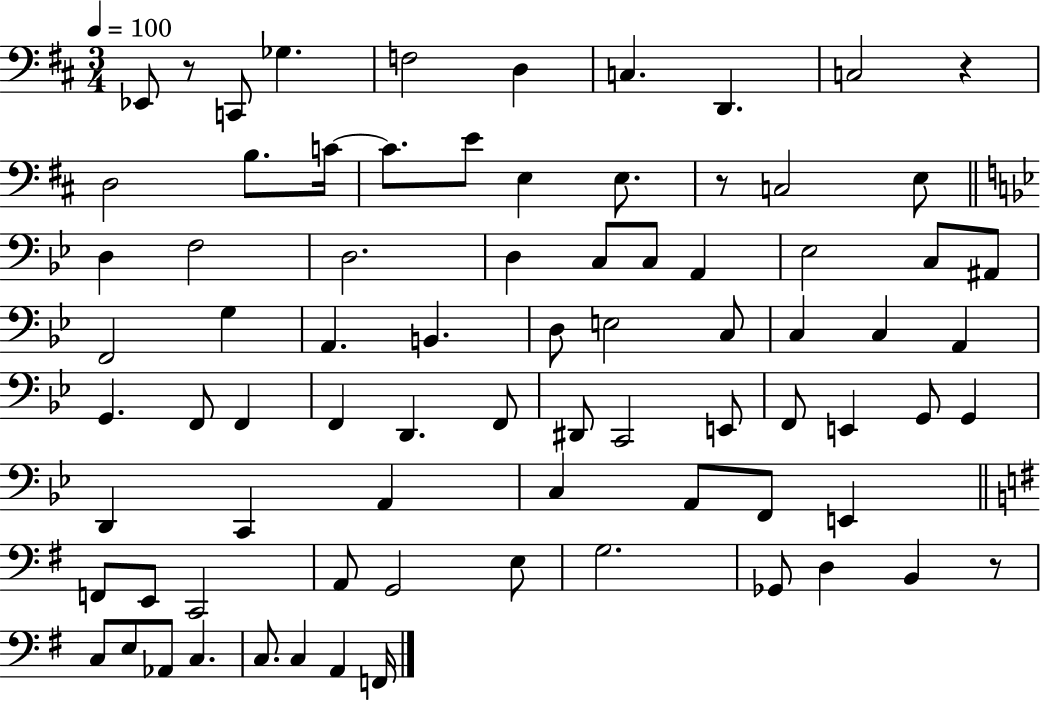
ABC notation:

X:1
T:
M:3/4
L:1/8
Q:1/4=100
K:D clef=bass
_E,, z =C,, _G,3 | =F,4 D,2 | =C,3 D,,3 | =C,4 z2 |
D,4 B,3/2 =C/2- | =C3/2 E E,2 E,3/2 | z =C,4 E, ||
K:Gm clef=bass
D,2 F,4 | D,6 | D,2 C, C, A,,2 | E,4 C, ^A,, |
F,,4 G,2 | A,,3 =B,,3 | D, =E,4 C, | C,2 C,2 A,,2 |
G,,3 F,, F,,2 | F,,2 D,,3 F,, | ^D,, C,,4 =E,, | F,, =E,,2 G,, G,,2 |
D,,2 C,,2 A,,2 | C,2 A,, F,, =E,,2 ||
K:G clef=bass
=F,, E,, C,,4 | A,, G,,4 E, | G,6 | _G,, D,2 B,,2 z |
C, E, _A,, C,3 | C,3/2 C,2 A,,2 =F,,/2 |]